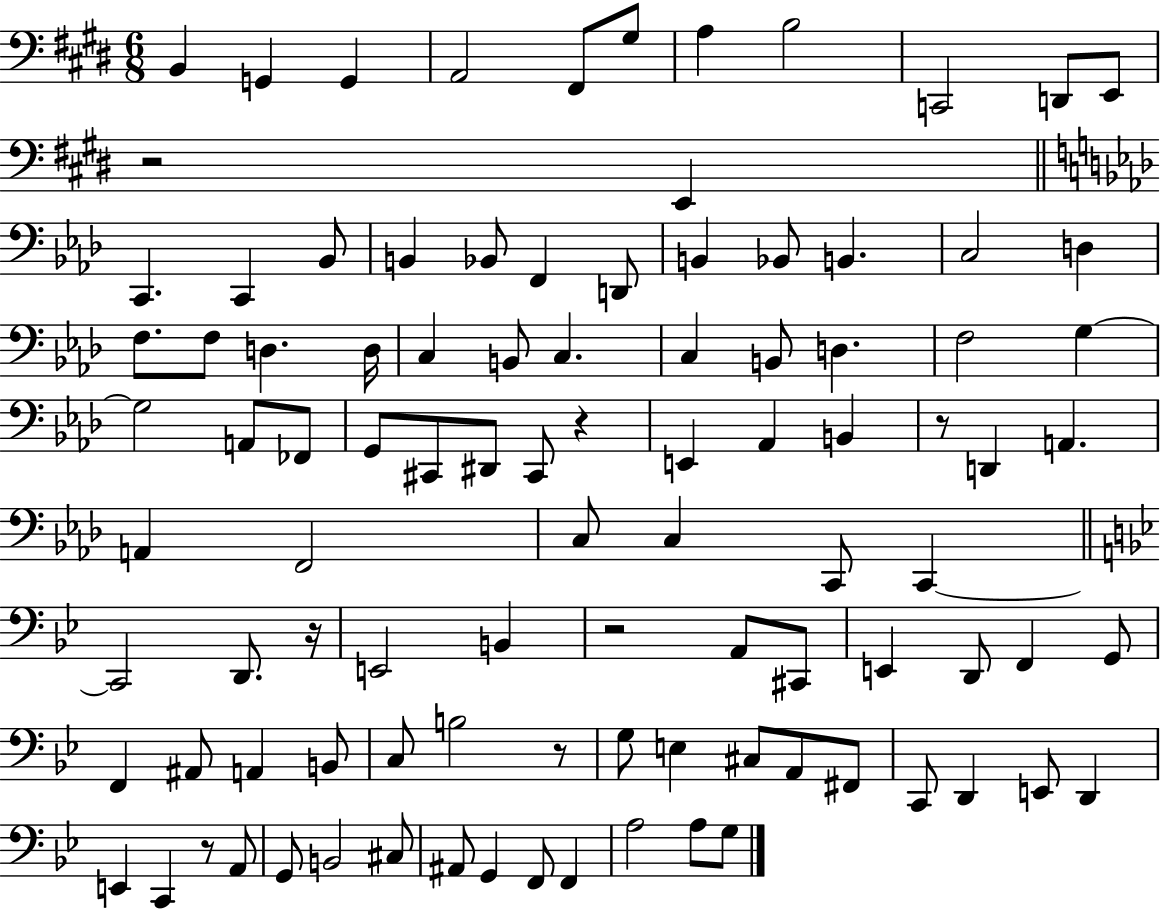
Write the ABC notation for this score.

X:1
T:
M:6/8
L:1/8
K:E clef=bass
B,,2 =G,,2 =G,,2 | A,,4 F,, G, | A,2 B,4 | =C,,4 =D,, E,, |
z4 E,,2 ||
K:Fm clef=bass
C,,3 C,,2 B,, | =B,,2 _B,, F,,2 =D,, | =B,,2 _B,, =B,,3 | C,4 =D,2 |
F,3/2 F, =D,3 =D,/2 | C,2 =B,, C,3 | C,2 =B,, =D,3 | F,4 G,2- |
G,4 =A,, _F,, | G,, ^C,, ^D,, ^C,, z2 | =E,,2 A,,2 =B,,2 | z =D,,2 =A,,3 |
=A,,2 F,,4 | C, C,2 C,, C,,2- ||
K:Bb clef=bass
C,,4 D,,3/2 z/2 | =E,,4 =B,,2 | z4 A,, ^C,, | =E,,2 D,, F,,2 G,, |
F,,2 ^A,, =A,,2 =B,, | C, =B,4 z | G, =E,2 ^C, A,, ^F,, | C,, D,,2 =E,, D,,2 |
=E,,2 C,,2 z A,, | G,, =B,,4 ^C, | ^A,, G,,2 F,, F,,2 | A,4 A, G, |]